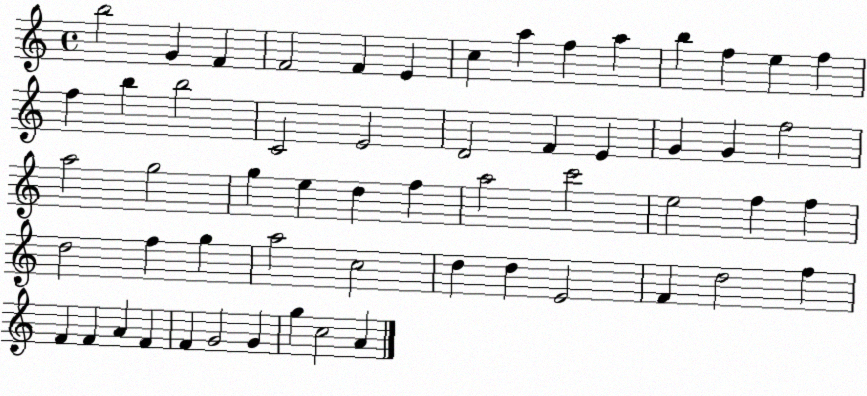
X:1
T:
M:C
L:1/8
K:C
b4 G2 F2 | F4 F2 E2 | c2 a2 f2 a2 | b2 f2 e2 f2 |
f2 b2 b4 | C4 E4 | D4 F2 E2 | G2 G2 f4 |
a4 g4 | g2 e2 d2 f2 | a4 c'4 | e4 f2 f2 |
d4 f2 g2 | a4 c4 | d2 d2 E4 | F2 d4 f2 |
F2 F2 A2 F2 | F2 G4 G2 | g2 c4 A2 |]